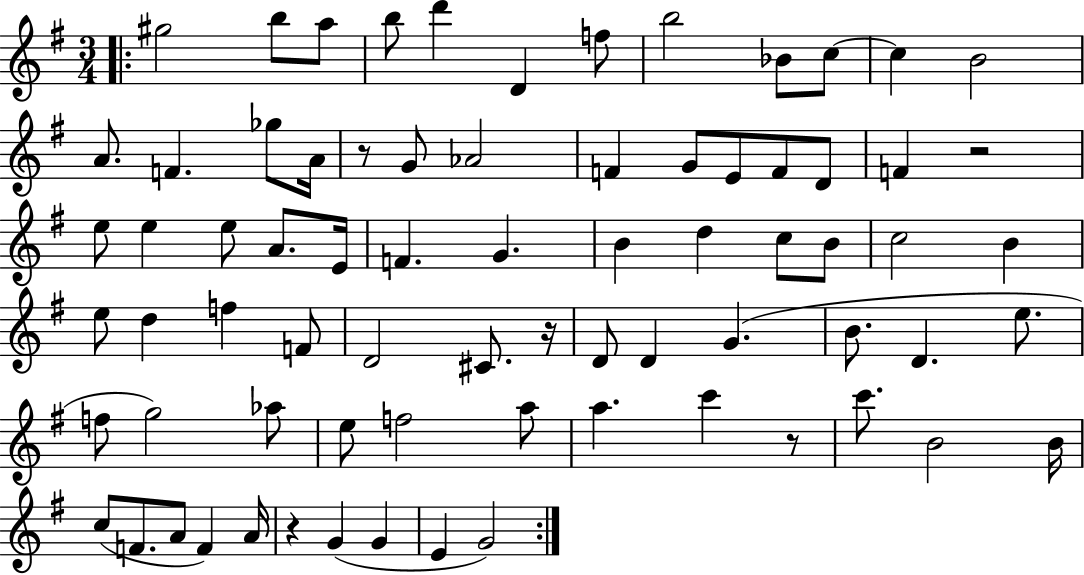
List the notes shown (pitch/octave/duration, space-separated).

G#5/h B5/e A5/e B5/e D6/q D4/q F5/e B5/h Bb4/e C5/e C5/q B4/h A4/e. F4/q. Gb5/e A4/s R/e G4/e Ab4/h F4/q G4/e E4/e F4/e D4/e F4/q R/h E5/e E5/q E5/e A4/e. E4/s F4/q. G4/q. B4/q D5/q C5/e B4/e C5/h B4/q E5/e D5/q F5/q F4/e D4/h C#4/e. R/s D4/e D4/q G4/q. B4/e. D4/q. E5/e. F5/e G5/h Ab5/e E5/e F5/h A5/e A5/q. C6/q R/e C6/e. B4/h B4/s C5/e F4/e. A4/e F4/q A4/s R/q G4/q G4/q E4/q G4/h